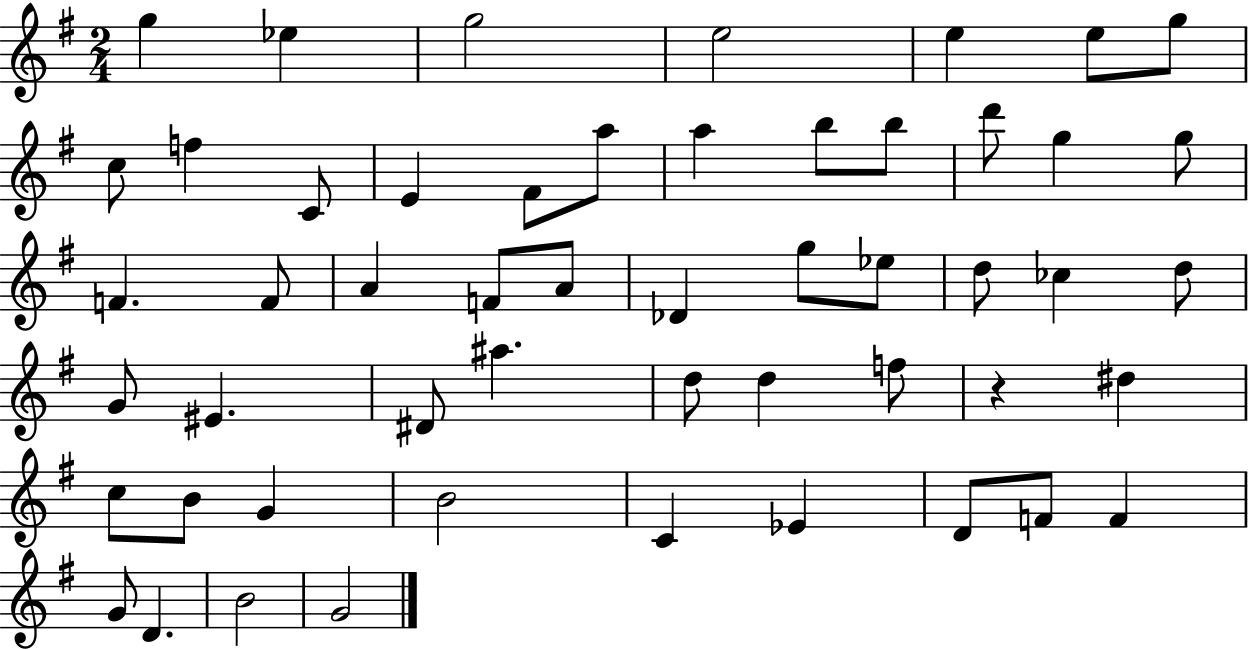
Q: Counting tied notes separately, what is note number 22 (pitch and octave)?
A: A4